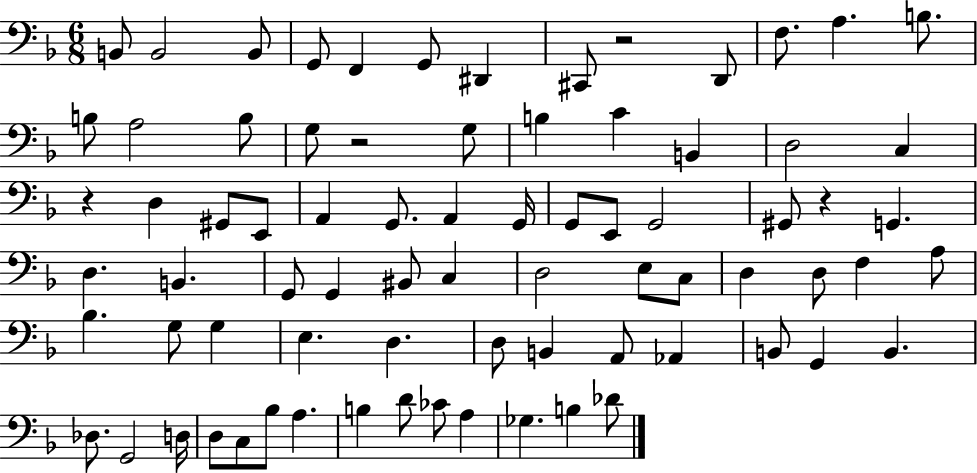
X:1
T:
M:6/8
L:1/8
K:F clef=bass
=B,, =B,,4 =B,, | G,, F,,2 G,, ^D,,2 | ^C,, z4 D,, | F,3/2 A,3 =B,3/2 |
=B, A,4 =B, | G, z4 G, | =B,2 C2 =B,,2 | D,4 C,2 |
z2 D,2 ^G,, E,, | A,,2 G,,3/2 A,,2 G,,/2 | G,, E,, G,,4 | ^G,, z2 =G,,3 |
D,3 =B,,3 | G,, G,,2 ^B,, C,2 | D,4 E, C, | D,2 D, F,2 A, |
B,3 G, G,2 | E,3 D,3 | D, =B,,2 A,, _A,,2 | =B,, G,,2 =B,,3 |
_D,3/2 G,,4 =D,/2 | D, C, B, A,3 | =B,2 D _C A,2 | _G,3 =B,2 _D |]